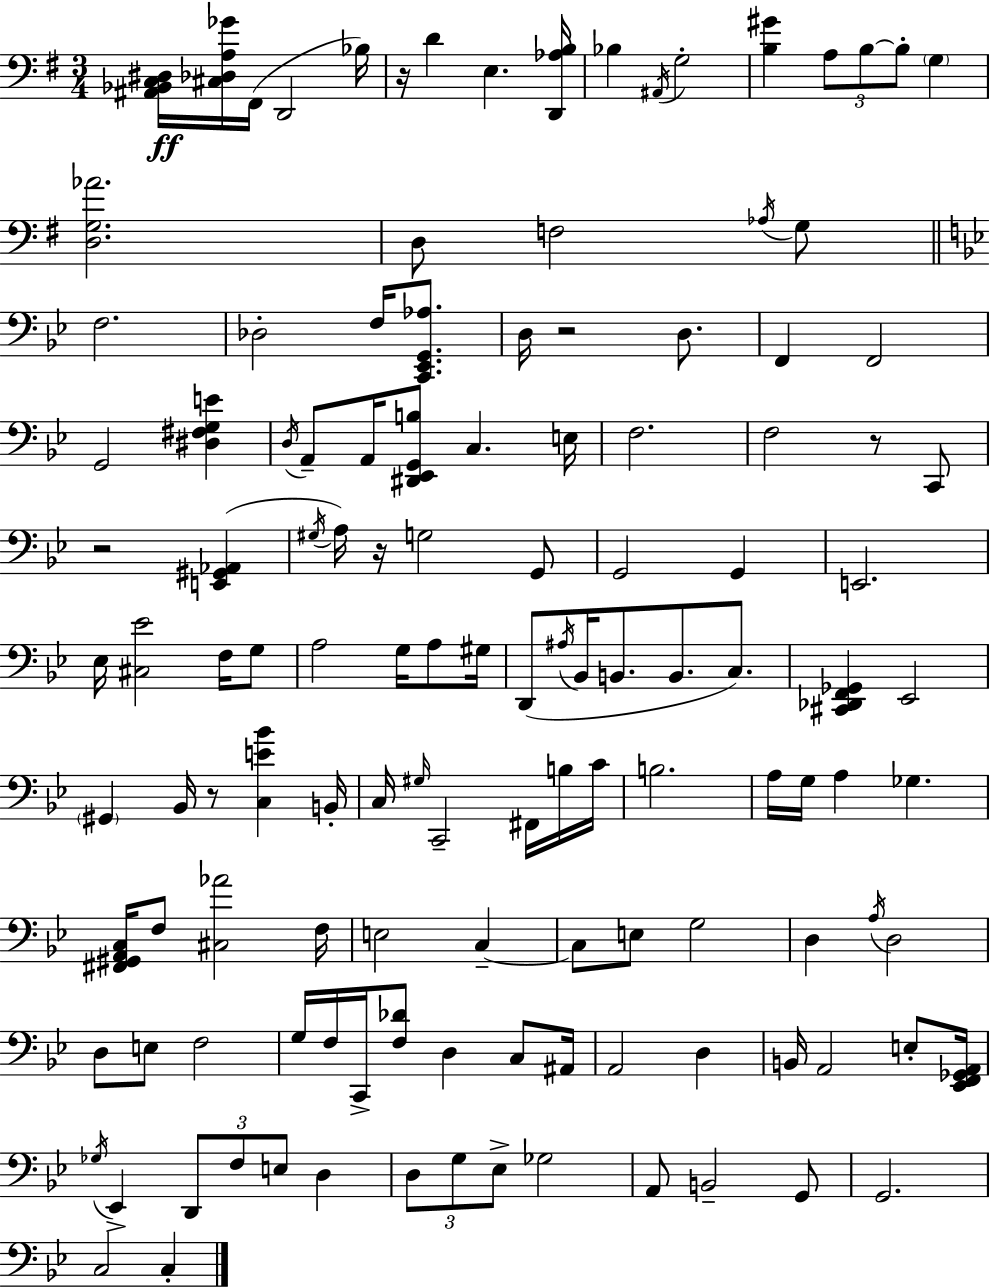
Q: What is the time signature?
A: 3/4